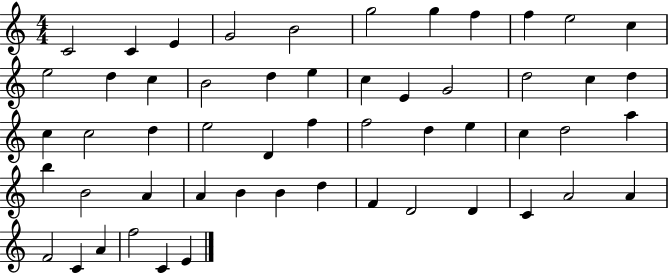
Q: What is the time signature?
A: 4/4